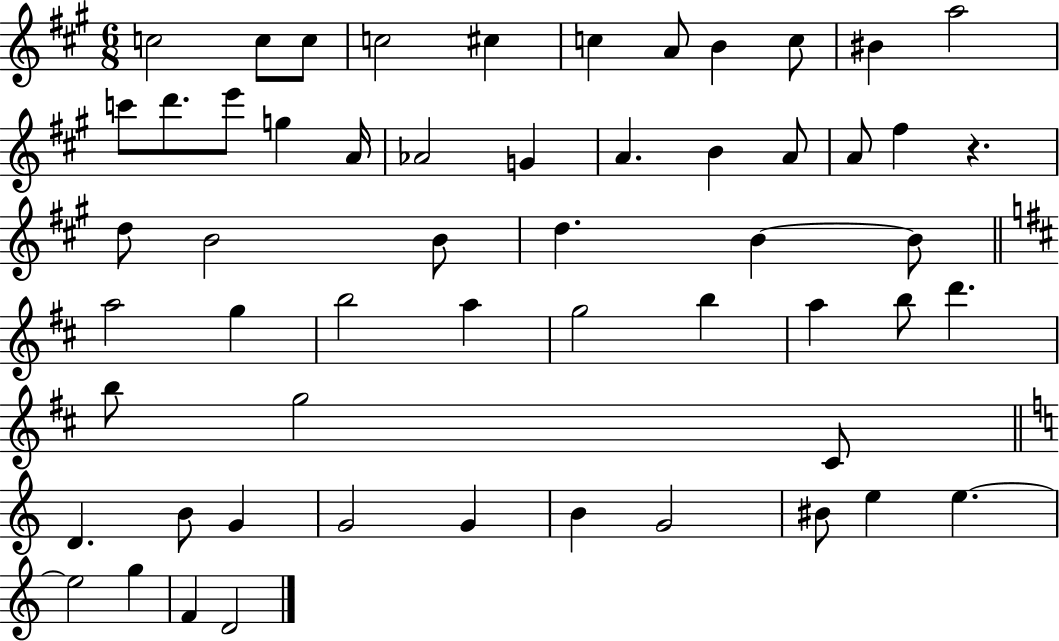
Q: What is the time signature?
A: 6/8